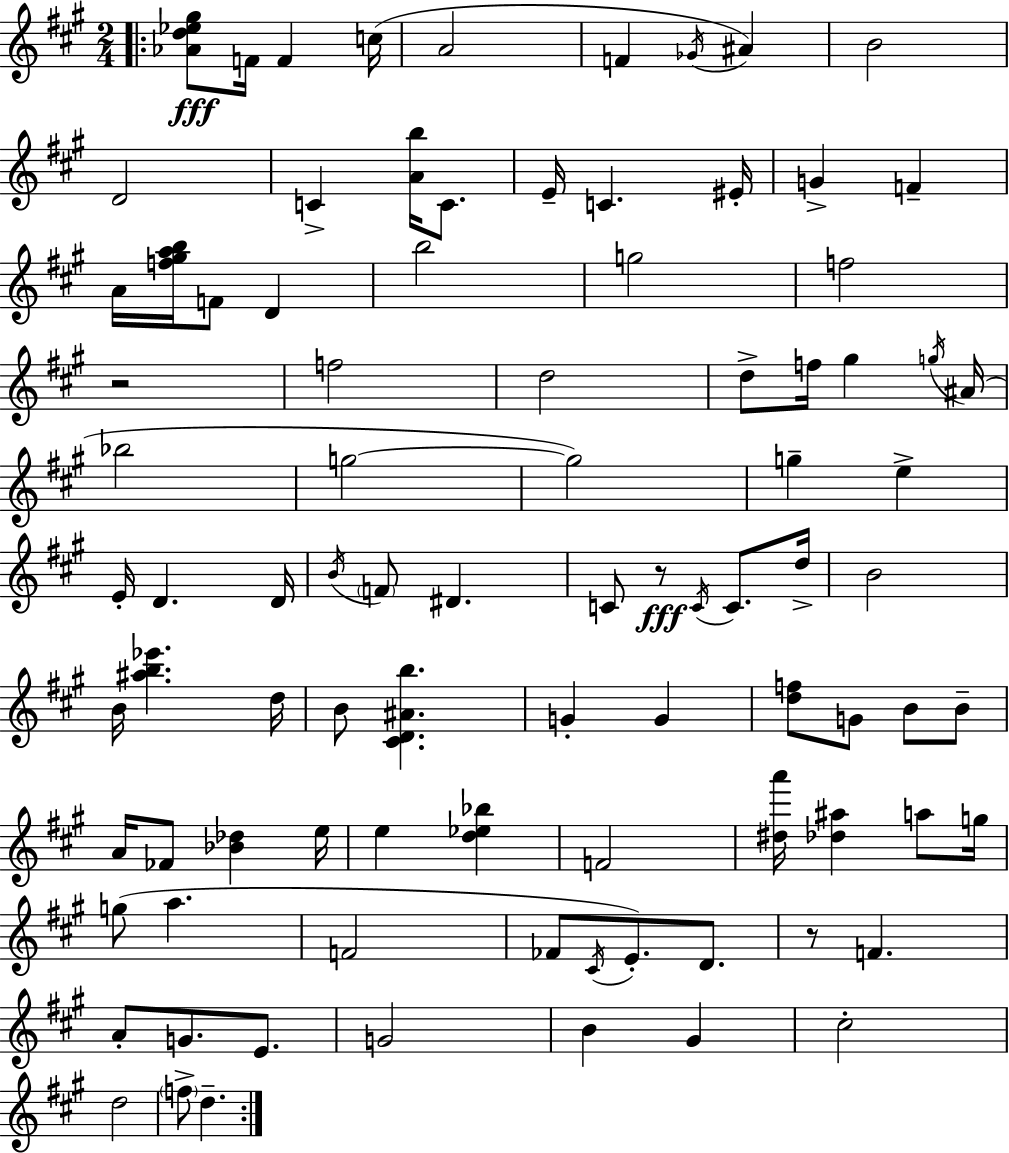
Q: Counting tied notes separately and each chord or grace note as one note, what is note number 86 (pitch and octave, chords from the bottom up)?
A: D5